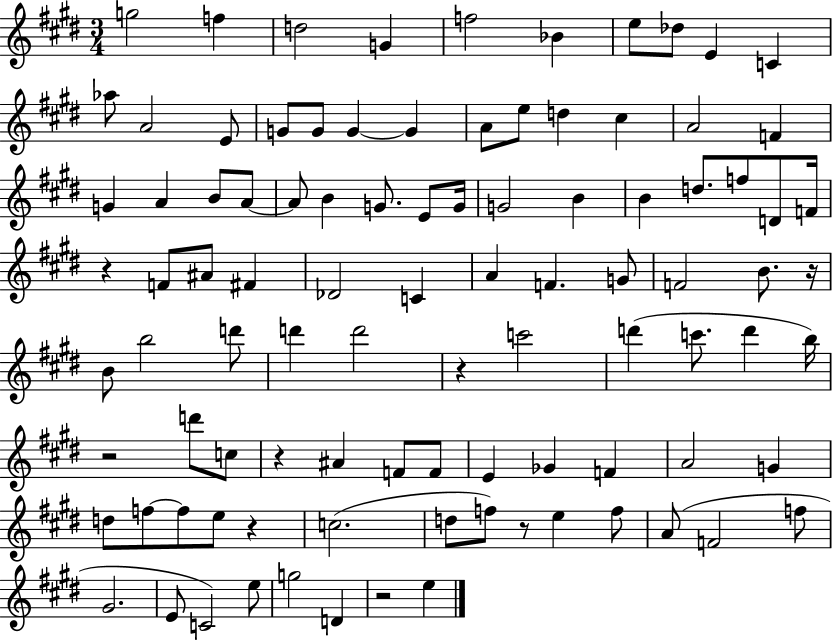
G5/h F5/q D5/h G4/q F5/h Bb4/q E5/e Db5/e E4/q C4/q Ab5/e A4/h E4/e G4/e G4/e G4/q G4/q A4/e E5/e D5/q C#5/q A4/h F4/q G4/q A4/q B4/e A4/e A4/e B4/q G4/e. E4/e G4/s G4/h B4/q B4/q D5/e. F5/e D4/e F4/s R/q F4/e A#4/e F#4/q Db4/h C4/q A4/q F4/q. G4/e F4/h B4/e. R/s B4/e B5/h D6/e D6/q D6/h R/q C6/h D6/q C6/e. D6/q B5/s R/h D6/e C5/e R/q A#4/q F4/e F4/e E4/q Gb4/q F4/q A4/h G4/q D5/e F5/e F5/e E5/e R/q C5/h. D5/e F5/e R/e E5/q F5/e A4/e F4/h F5/e G#4/h. E4/e C4/h E5/e G5/h D4/q R/h E5/q